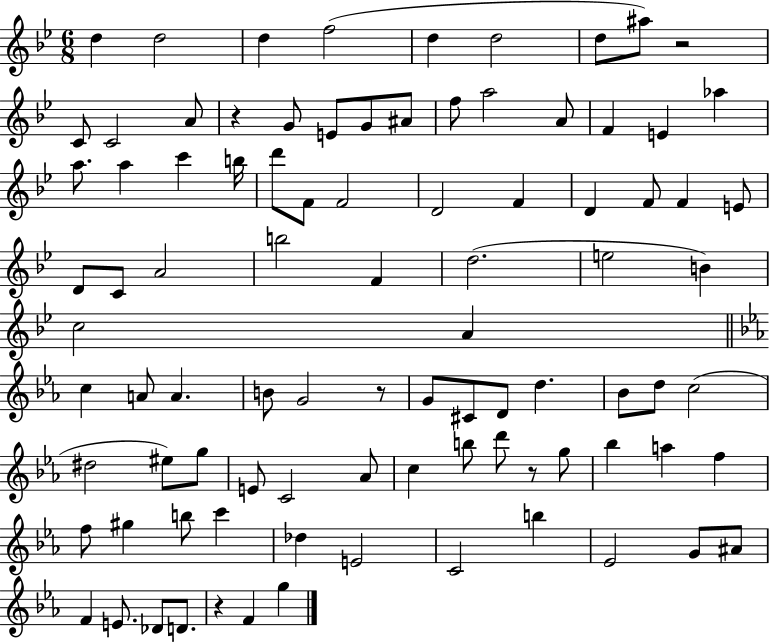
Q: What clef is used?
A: treble